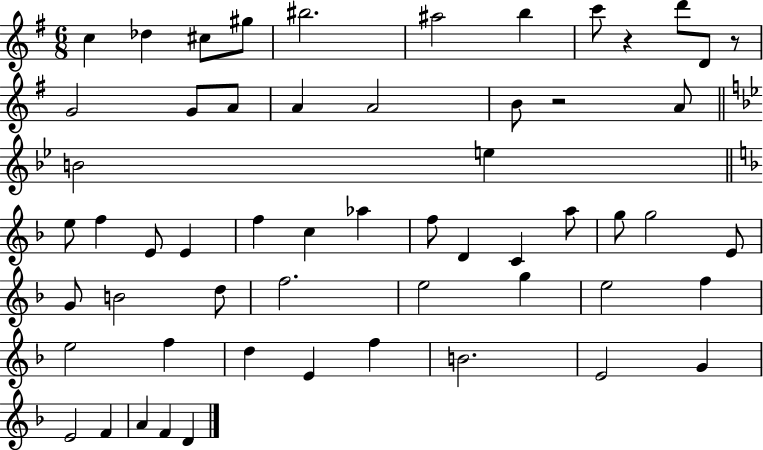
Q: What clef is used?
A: treble